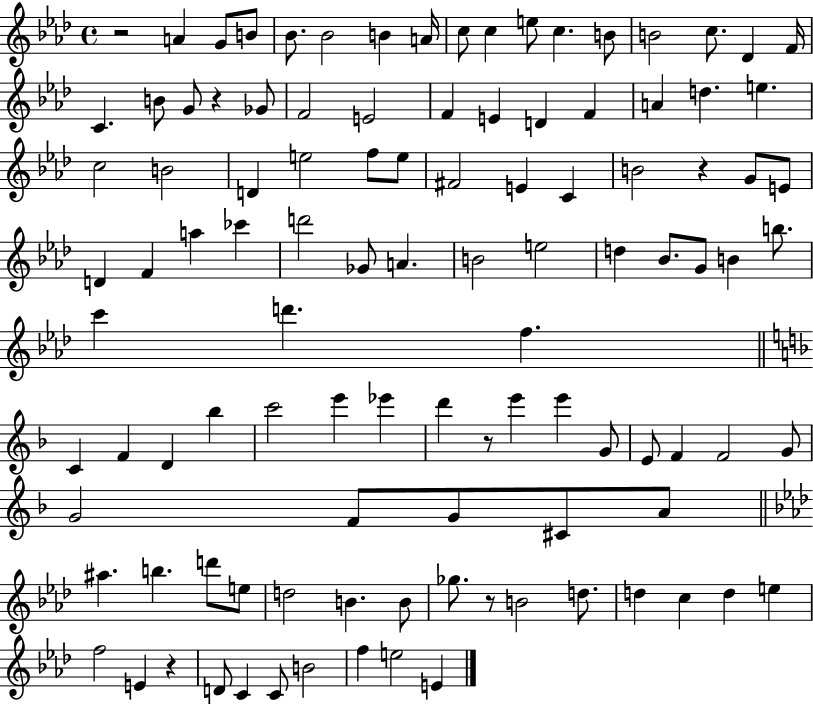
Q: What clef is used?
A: treble